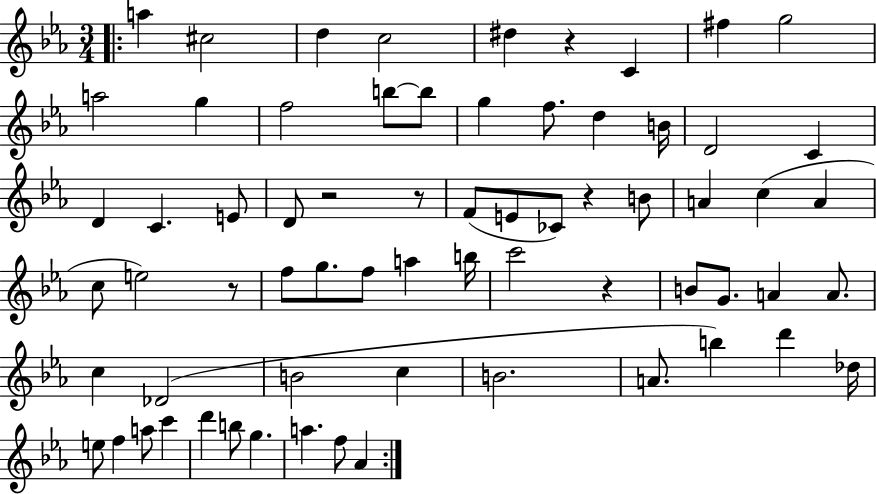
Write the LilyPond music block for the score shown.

{
  \clef treble
  \numericTimeSignature
  \time 3/4
  \key ees \major
  \repeat volta 2 { \bar ".|:" a''4 cis''2 | d''4 c''2 | dis''4 r4 c'4 | fis''4 g''2 | \break a''2 g''4 | f''2 b''8~ b''8 | g''4 f''8. d''4 b'16 | d'2 c'4 | \break d'4 c'4. e'8 | d'8 r2 r8 | f'8( e'8 ces'8) r4 b'8 | a'4 c''4( a'4 | \break c''8 e''2) r8 | f''8 g''8. f''8 a''4 b''16 | c'''2 r4 | b'8 g'8. a'4 a'8. | \break c''4 des'2( | b'2 c''4 | b'2. | a'8. b''4) d'''4 des''16 | \break e''8 f''4 a''8 c'''4 | d'''4 b''8 g''4. | a''4. f''8 aes'4 | }
}